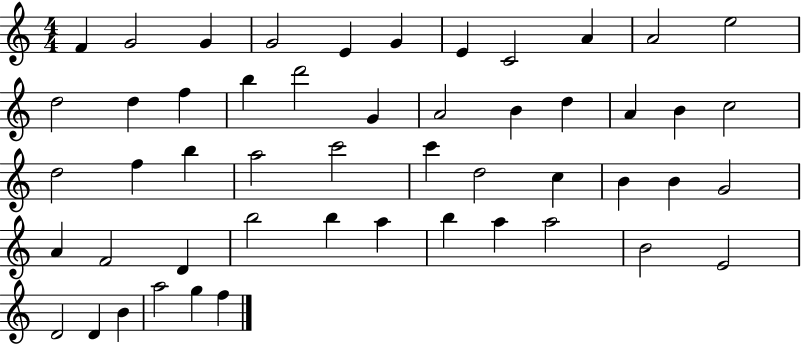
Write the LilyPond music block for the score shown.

{
  \clef treble
  \numericTimeSignature
  \time 4/4
  \key c \major
  f'4 g'2 g'4 | g'2 e'4 g'4 | e'4 c'2 a'4 | a'2 e''2 | \break d''2 d''4 f''4 | b''4 d'''2 g'4 | a'2 b'4 d''4 | a'4 b'4 c''2 | \break d''2 f''4 b''4 | a''2 c'''2 | c'''4 d''2 c''4 | b'4 b'4 g'2 | \break a'4 f'2 d'4 | b''2 b''4 a''4 | b''4 a''4 a''2 | b'2 e'2 | \break d'2 d'4 b'4 | a''2 g''4 f''4 | \bar "|."
}